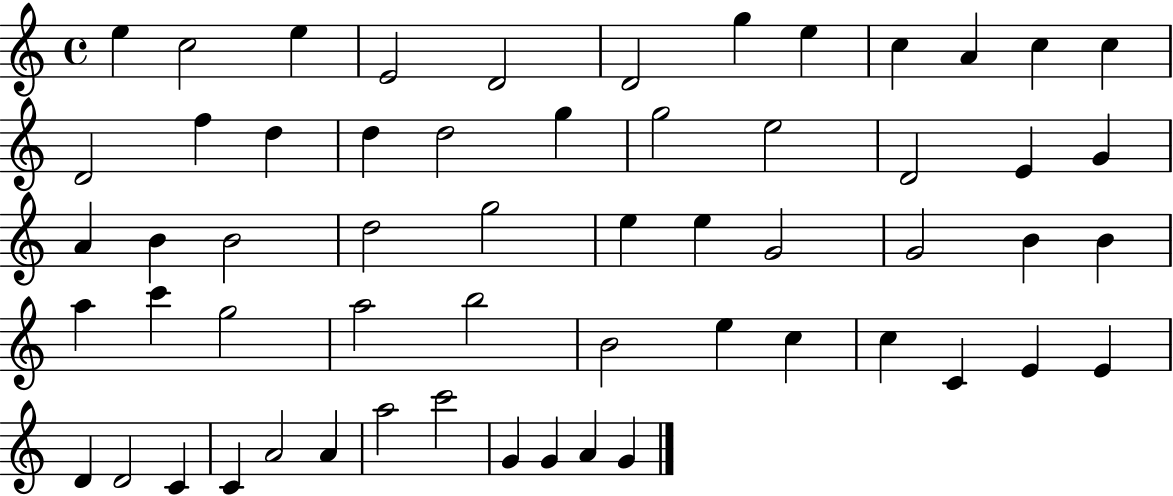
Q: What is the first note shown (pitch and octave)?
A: E5